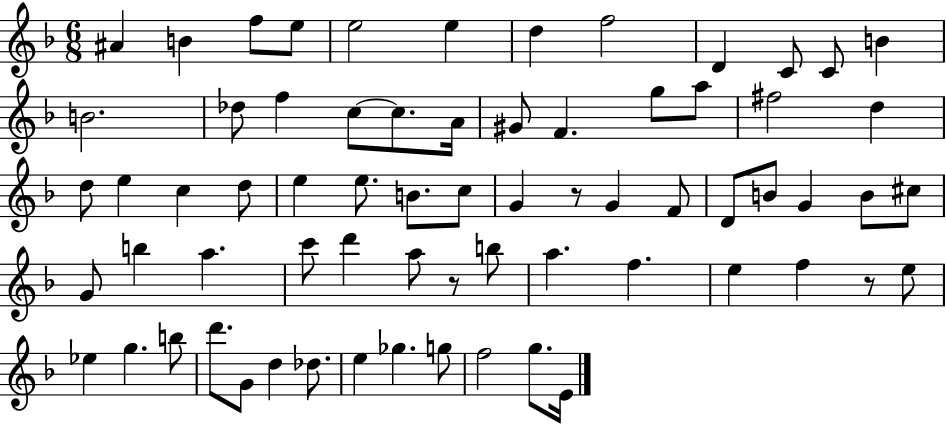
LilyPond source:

{
  \clef treble
  \numericTimeSignature
  \time 6/8
  \key f \major
  ais'4 b'4 f''8 e''8 | e''2 e''4 | d''4 f''2 | d'4 c'8 c'8 b'4 | \break b'2. | des''8 f''4 c''8~ c''8. a'16 | gis'8 f'4. g''8 a''8 | fis''2 d''4 | \break d''8 e''4 c''4 d''8 | e''4 e''8. b'8. c''8 | g'4 r8 g'4 f'8 | d'8 b'8 g'4 b'8 cis''8 | \break g'8 b''4 a''4. | c'''8 d'''4 a''8 r8 b''8 | a''4. f''4. | e''4 f''4 r8 e''8 | \break ees''4 g''4. b''8 | d'''8. g'8 d''4 des''8. | e''4 ges''4. g''8 | f''2 g''8. e'16 | \break \bar "|."
}